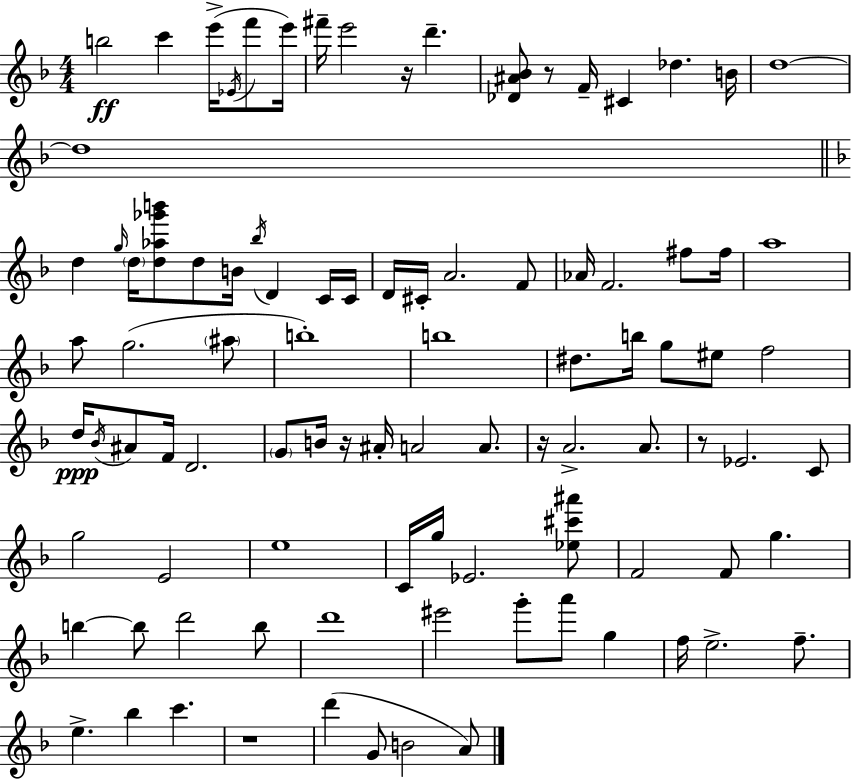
X:1
T:
M:4/4
L:1/8
K:F
!ff!=b4 c'2 (!accent!e'/2 {/_E/2} f' =e'/2) | !tenuto!^f'/2 e'4 z/2 !tenuto!d'3 | [_D^AB] z !tenuto!F/2 ^C2 _d3 =B/2 | d8- |
d8 ||
K:F
d2 {g/2} d/2 [d_a_g'=b'] d =B/2 {/_b/2} D2 C/2 C/2 | D/2 .^C/2 A6 F | _A/2 F6 ^f ^f/2 | a8 |
a (g6 ^a | .=b8) | =b8 | ^d3/2 =b/2 g ^e f4 |
!ppp!d/2 {/B/2} ^A F/2 D6 | G =B/2 z/2 .^A/2 =A4 =A3/2 | z/2 !accent!A6 A3/2 | z _E6 C |
g4 E4 | e8 | C/2 g/2 _E6 [_e^c'^a'] | F4 F g3 |
=b2- =b d'4 =b | d'8 | ^e'4 .g' a' g2 | f/2 !accent!e6 !tenuto!f3/2 |
!accent!e3 b2 c'3 | z8 | (d'2 G =B4 A) |]